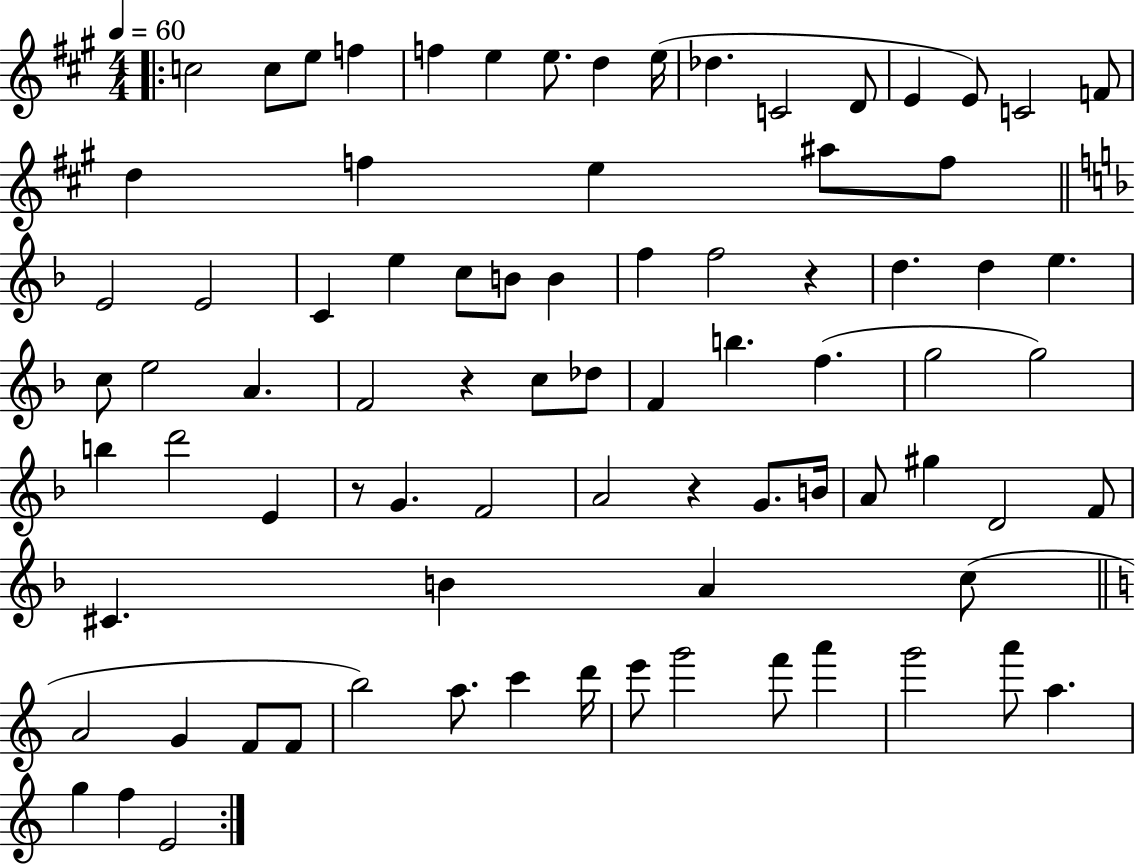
{
  \clef treble
  \numericTimeSignature
  \time 4/4
  \key a \major
  \tempo 4 = 60
  \repeat volta 2 { \bar ".|:" c''2 c''8 e''8 f''4 | f''4 e''4 e''8. d''4 e''16( | des''4. c'2 d'8 | e'4 e'8) c'2 f'8 | \break d''4 f''4 e''4 ais''8 f''8 | \bar "||" \break \key d \minor e'2 e'2 | c'4 e''4 c''8 b'8 b'4 | f''4 f''2 r4 | d''4. d''4 e''4. | \break c''8 e''2 a'4. | f'2 r4 c''8 des''8 | f'4 b''4. f''4.( | g''2 g''2) | \break b''4 d'''2 e'4 | r8 g'4. f'2 | a'2 r4 g'8. b'16 | a'8 gis''4 d'2 f'8 | \break cis'4. b'4 a'4 c''8( | \bar "||" \break \key c \major a'2 g'4 f'8 f'8 | b''2) a''8. c'''4 d'''16 | e'''8 g'''2 f'''8 a'''4 | g'''2 a'''8 a''4. | \break g''4 f''4 e'2 | }
}